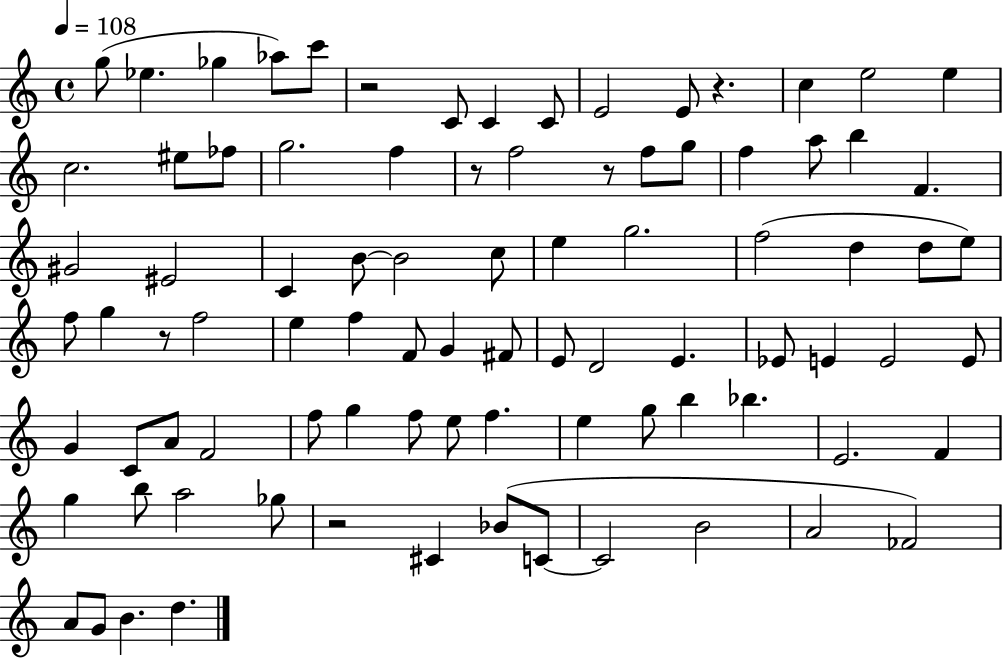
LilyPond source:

{
  \clef treble
  \time 4/4
  \defaultTimeSignature
  \key c \major
  \tempo 4 = 108
  g''8( ees''4. ges''4 aes''8) c'''8 | r2 c'8 c'4 c'8 | e'2 e'8 r4. | c''4 e''2 e''4 | \break c''2. eis''8 fes''8 | g''2. f''4 | r8 f''2 r8 f''8 g''8 | f''4 a''8 b''4 f'4. | \break gis'2 eis'2 | c'4 b'8~ b'2 c''8 | e''4 g''2. | f''2( d''4 d''8 e''8) | \break f''8 g''4 r8 f''2 | e''4 f''4 f'8 g'4 fis'8 | e'8 d'2 e'4. | ees'8 e'4 e'2 e'8 | \break g'4 c'8 a'8 f'2 | f''8 g''4 f''8 e''8 f''4. | e''4 g''8 b''4 bes''4. | e'2. f'4 | \break g''4 b''8 a''2 ges''8 | r2 cis'4 bes'8( c'8~ | c'2 b'2 | a'2 fes'2) | \break a'8 g'8 b'4. d''4. | \bar "|."
}